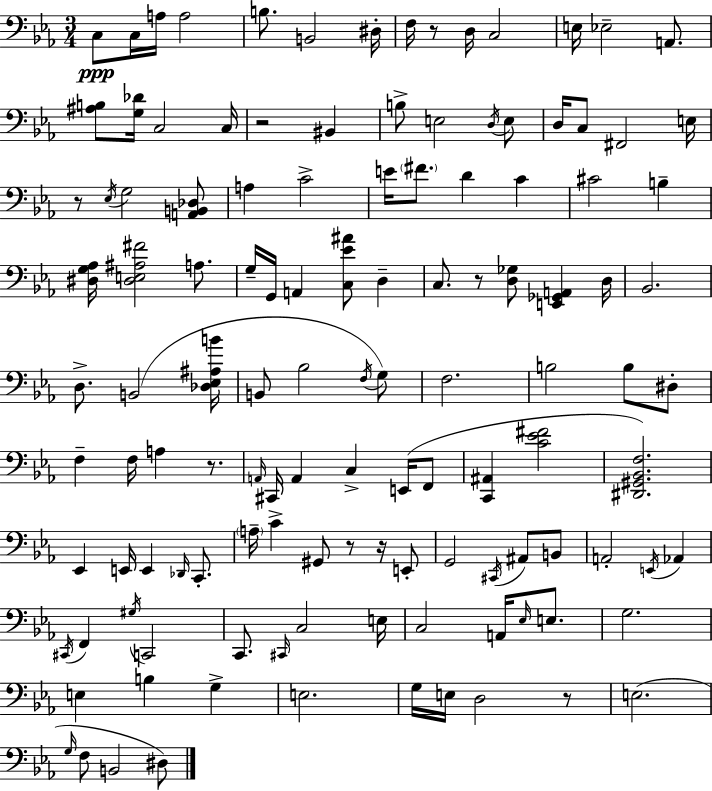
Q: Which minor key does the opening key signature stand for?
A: C minor